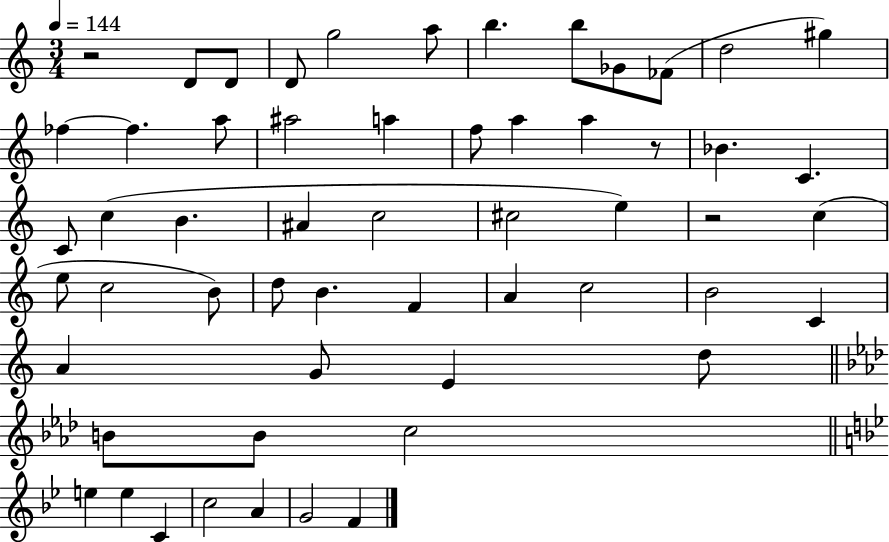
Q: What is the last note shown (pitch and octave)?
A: F4